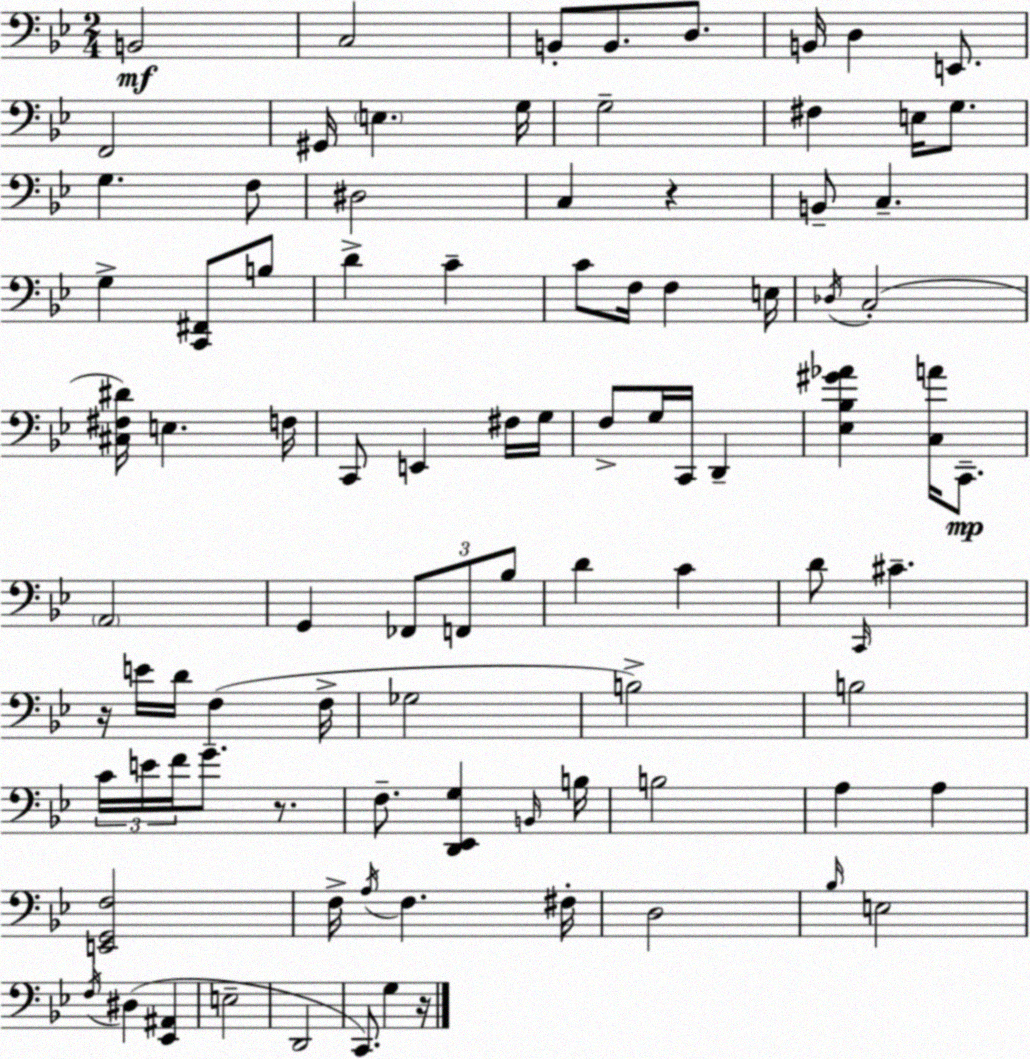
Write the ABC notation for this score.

X:1
T:
M:2/4
L:1/8
K:Gm clef=bass
!mf!=B,,4 | C,4 | .=B,, =B,,3/2 D,3/2 | =B,,/2 D,2 =E,,3/2 |
F,,4 | ^G,,/2 =E,3 =G,/2 | !tenuto!G,4 | ^F,2 =E,/2 G,3/2 |
G,3 F, | ^D,4 | C,2 z2 | !tenuto!=B,, !tenuto!C,3 |
!accent!G,2 [C,,^F,,] =B, | !accent!D2 !tenuto!C2 | C F,/2 F,2 =E,/2 | {/_D,/2} (.C,4 |
[^C,^F,^D]/2) =E,3 =F,/2 | C,, =E,,2 ^F,/2 G,/2 | !accent!F, G,/2 C,,/2 !tenuto!D,,2 | [E,B,^G_A]2 [C,=A]/2 !mp!!tenuto!C,,3/2 |
A,,4 | G,,2 (3_F,, =F,, B, | D2 C2 | D {C,,/2} !tenuto!^C3 |
z/2 =E/2 D/2 (F,2 !accent!F,/2 | _G,4 | !accent!=B,4) | =B,4 |
(3C/2 =E/2 F/2 !tenuto!G3/2 z3/2 | !tenuto!F,3/2 [D,,E,,G,]2 {=B,,/2} =B,/2 | =B,4 | A,2 A,2 |
[=E,,G,,F,]4 | !accent!F,/2 {/A,/2} F,3 .^F,/2 | D,4 | {B,/2} =E,4 |
{/F,/2} (^D,2 [E,,^A,,]2 | !tenuto!=E,4 | D,,4 | C,,3/2) G,2 z/2 |]